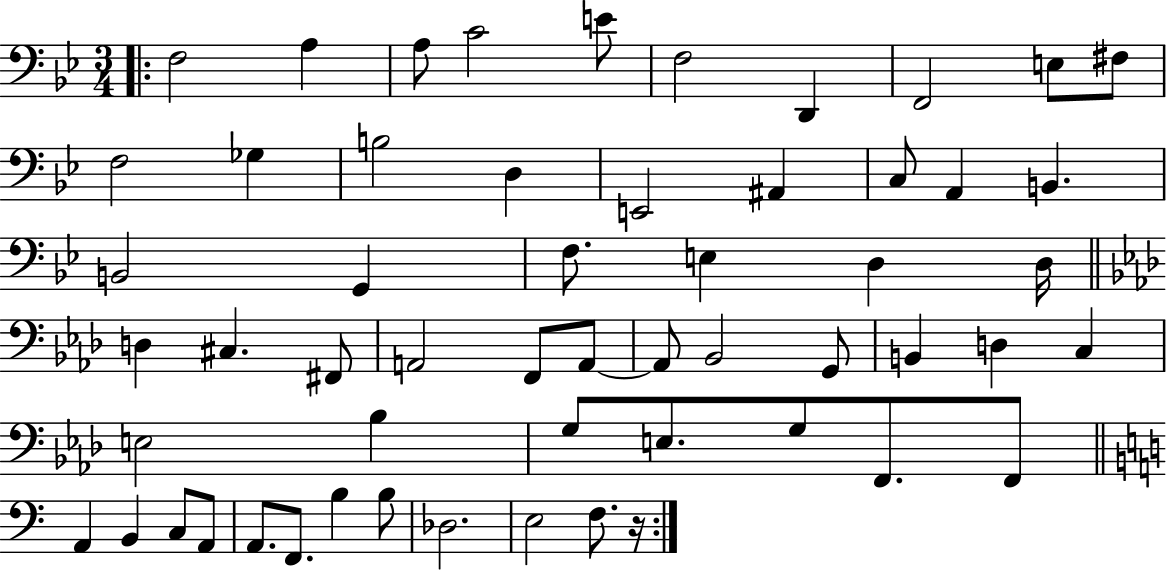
F3/h A3/q A3/e C4/h E4/e F3/h D2/q F2/h E3/e F#3/e F3/h Gb3/q B3/h D3/q E2/h A#2/q C3/e A2/q B2/q. B2/h G2/q F3/e. E3/q D3/q D3/s D3/q C#3/q. F#2/e A2/h F2/e A2/e A2/e Bb2/h G2/e B2/q D3/q C3/q E3/h Bb3/q G3/e E3/e. G3/e F2/e. F2/e A2/q B2/q C3/e A2/e A2/e. F2/e. B3/q B3/e Db3/h. E3/h F3/e. R/s